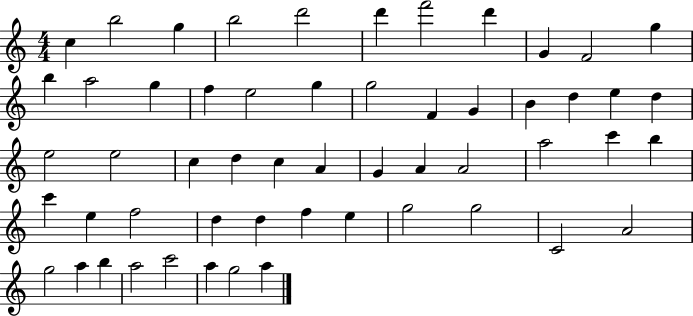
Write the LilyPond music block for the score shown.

{
  \clef treble
  \numericTimeSignature
  \time 4/4
  \key c \major
  c''4 b''2 g''4 | b''2 d'''2 | d'''4 f'''2 d'''4 | g'4 f'2 g''4 | \break b''4 a''2 g''4 | f''4 e''2 g''4 | g''2 f'4 g'4 | b'4 d''4 e''4 d''4 | \break e''2 e''2 | c''4 d''4 c''4 a'4 | g'4 a'4 a'2 | a''2 c'''4 b''4 | \break c'''4 e''4 f''2 | d''4 d''4 f''4 e''4 | g''2 g''2 | c'2 a'2 | \break g''2 a''4 b''4 | a''2 c'''2 | a''4 g''2 a''4 | \bar "|."
}